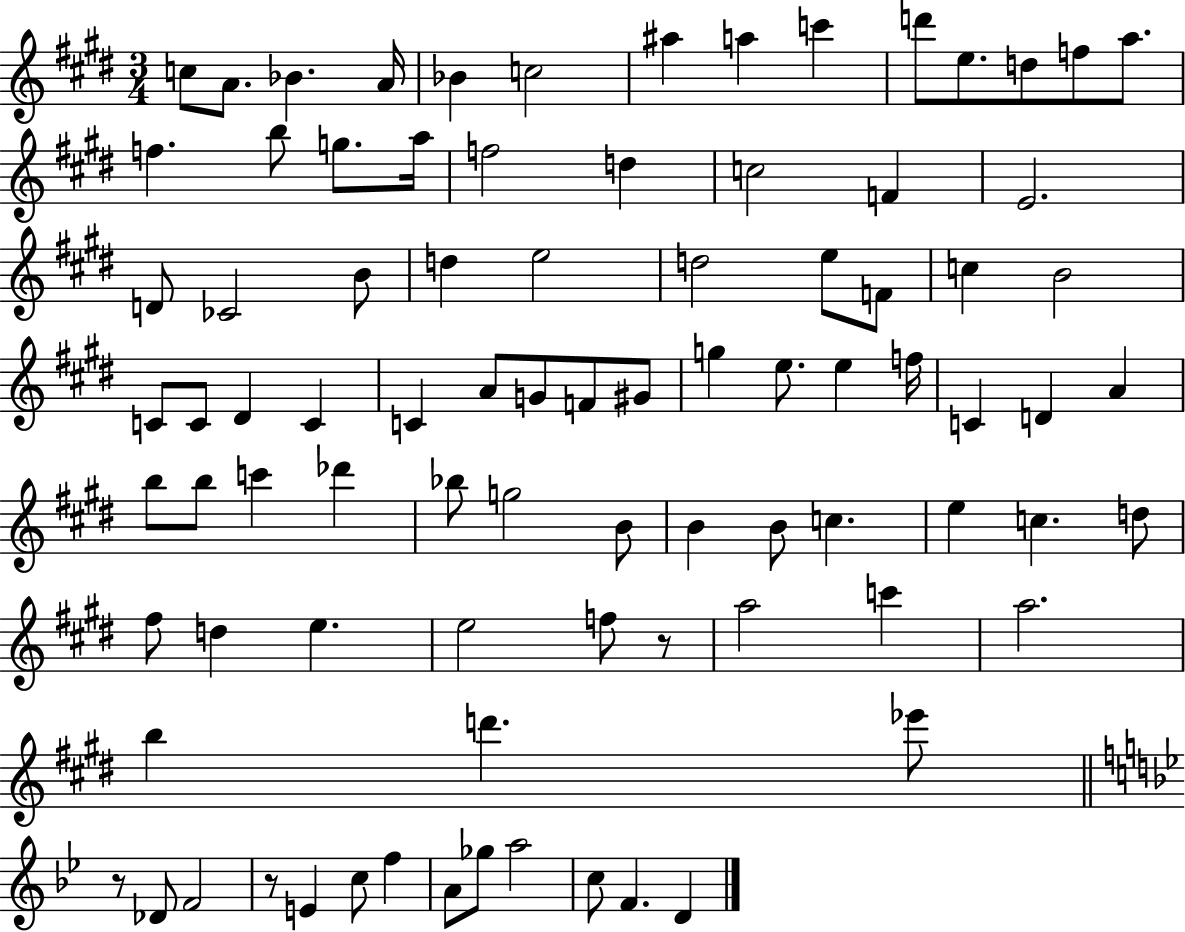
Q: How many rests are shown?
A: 3